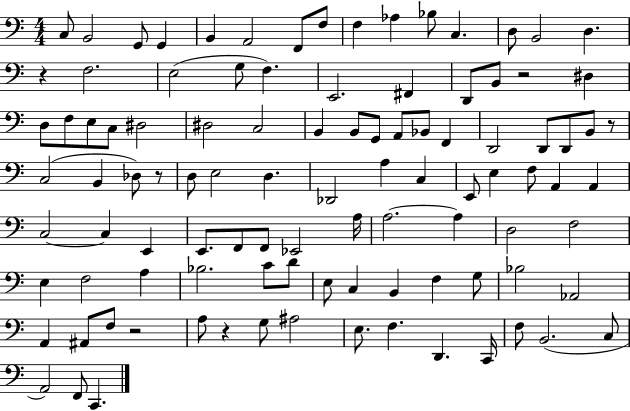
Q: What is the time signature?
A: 4/4